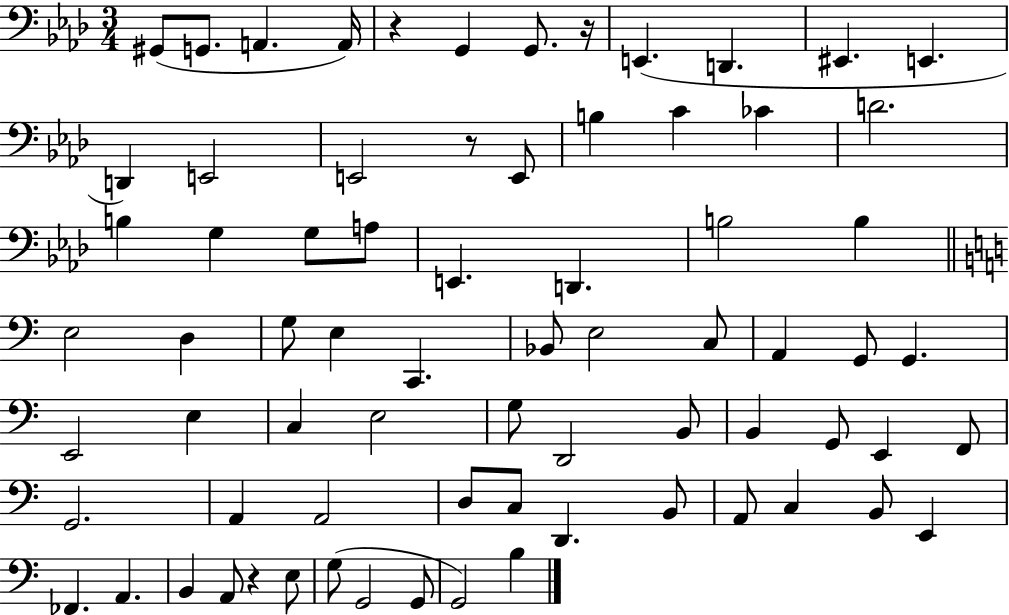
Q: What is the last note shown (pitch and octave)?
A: B3